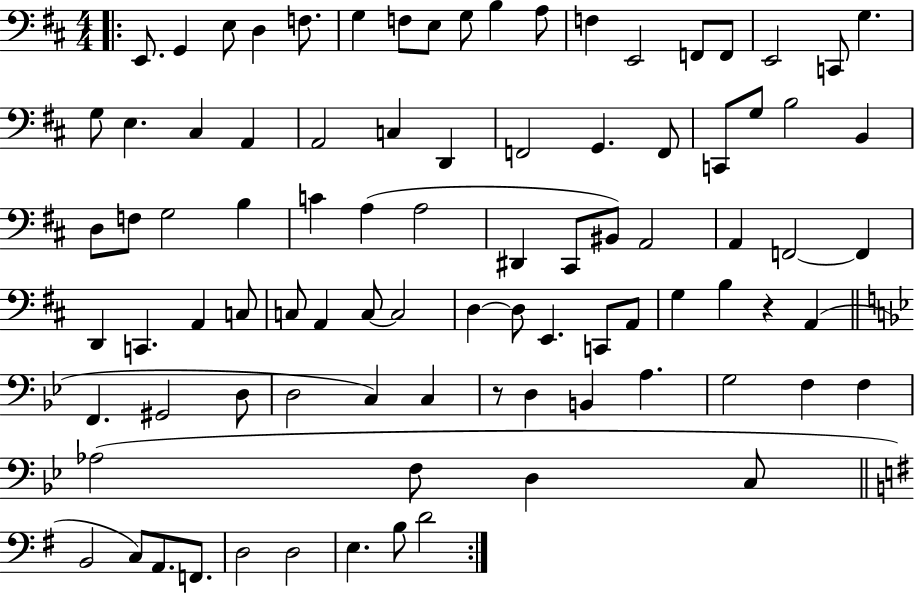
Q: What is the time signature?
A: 4/4